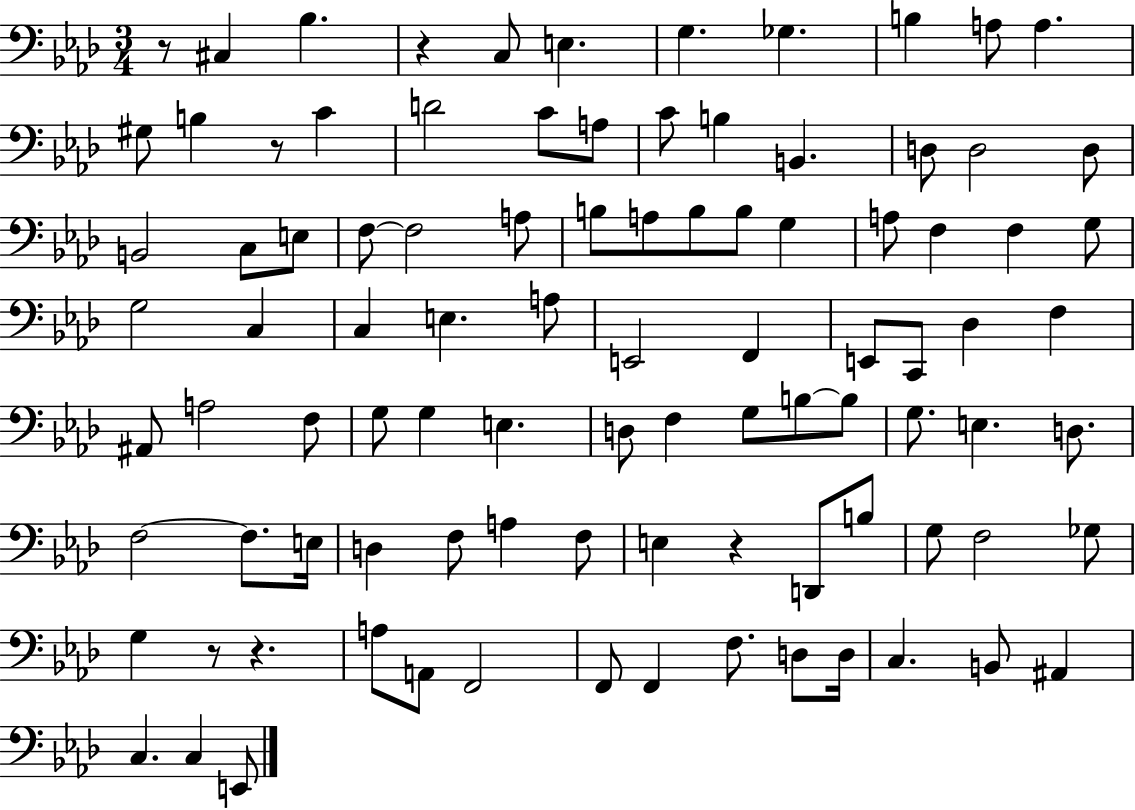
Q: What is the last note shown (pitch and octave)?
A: E2